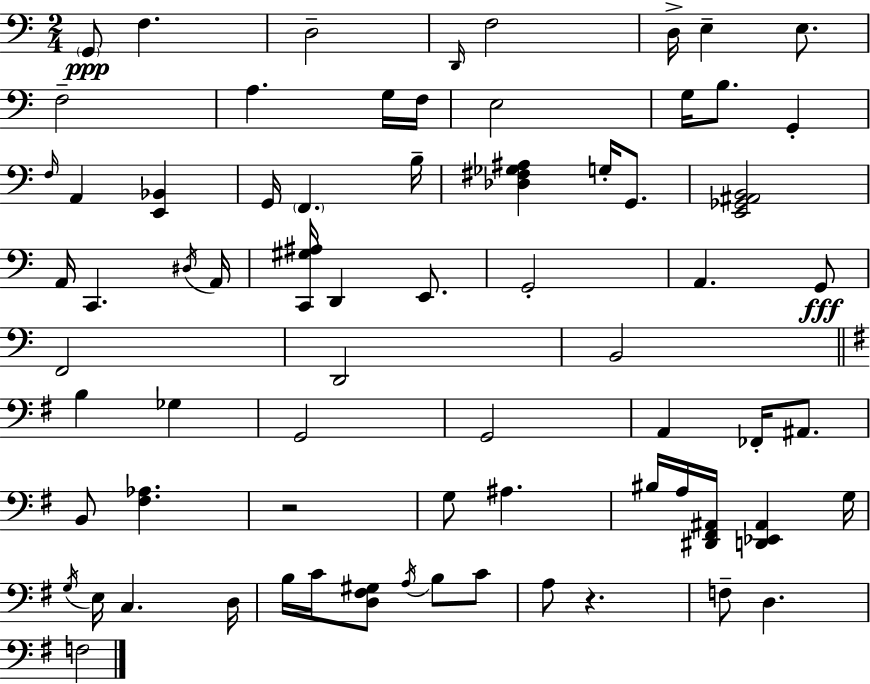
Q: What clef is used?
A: bass